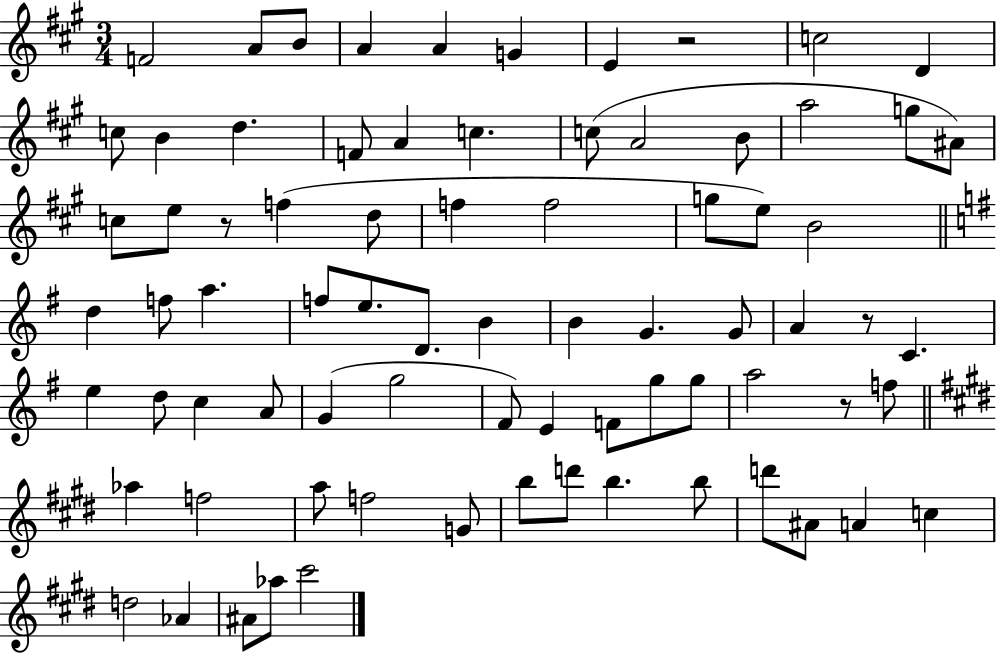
F4/h A4/e B4/e A4/q A4/q G4/q E4/q R/h C5/h D4/q C5/e B4/q D5/q. F4/e A4/q C5/q. C5/e A4/h B4/e A5/h G5/e A#4/e C5/e E5/e R/e F5/q D5/e F5/q F5/h G5/e E5/e B4/h D5/q F5/e A5/q. F5/e E5/e. D4/e. B4/q B4/q G4/q. G4/e A4/q R/e C4/q. E5/q D5/e C5/q A4/e G4/q G5/h F#4/e E4/q F4/e G5/e G5/e A5/h R/e F5/e Ab5/q F5/h A5/e F5/h G4/e B5/e D6/e B5/q. B5/e D6/e A#4/e A4/q C5/q D5/h Ab4/q A#4/e Ab5/e C#6/h